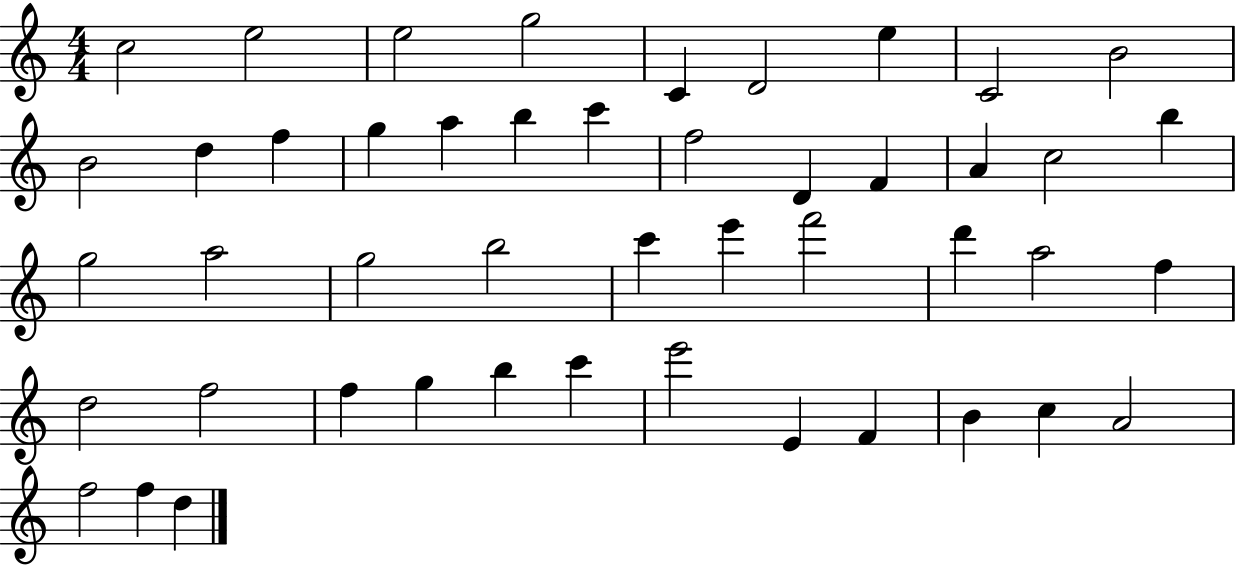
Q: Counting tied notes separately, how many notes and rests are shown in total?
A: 47